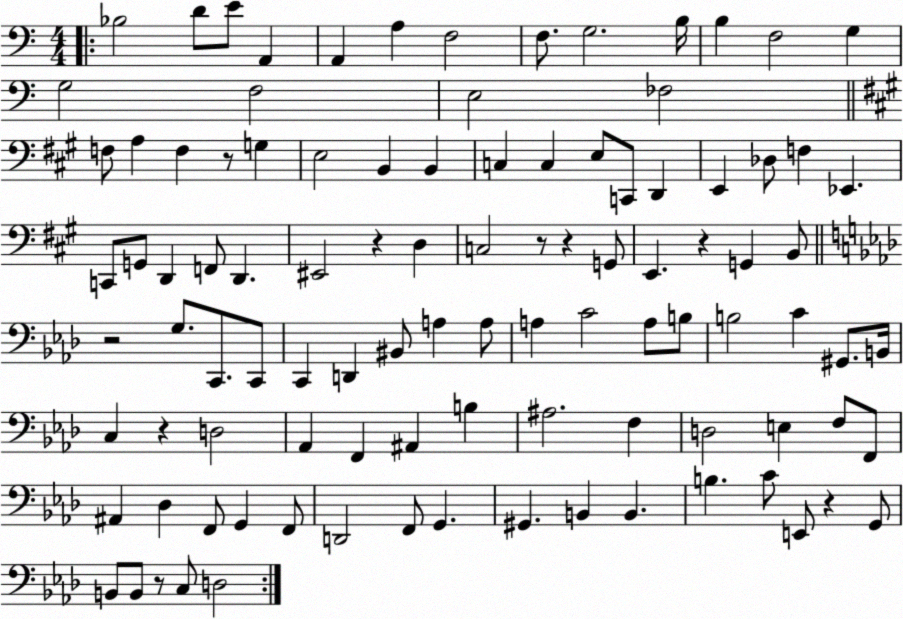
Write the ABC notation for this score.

X:1
T:
M:4/4
L:1/8
K:C clef=bass
|: _B,4 D E A,,2 | A,,2 A,2 F,4 | F,3/2 G,6 B,/2 | B,2 F,4 G,2 |
G,4 F,4 | E,4 _F,4 ||
K:A clef=bass
=F, A,2 =F,2 z =G,2 | E,4 B,,2 B,,2 | =C,2 =C,2 E, =C,, D,,2 | E,,2 _D, =F,2 _E,,3 |
=C,, =G,, D,,2 =F,, D,,3 | ^E,,4 z2 D,2 | =C,4 z z2 =G,, | E,,3 z2 =G,,2 B,, ||
K:Ab clef=bass
z4 G,3/2 C,,3/2 C,, | C,,2 =D,,2 ^B,, =A,2 =A, | =A,2 C4 =A, =B, | =B,4 C2 ^G,,3/2 =B,,/2 |
C,2 z2 =D,4 | A,,2 F,,2 ^A,,2 =B,2 | ^A,6 F,2 | =D,4 =E,2 F, F,, |
^A,,2 D,2 F,, G,,2 F,, | =D,,4 F,, G,,3 | ^G,,3 =B,,2 =B,,3 | =B,3 C =E,, z2 G,, |
=B,, =B,, z C, =D,4 :|